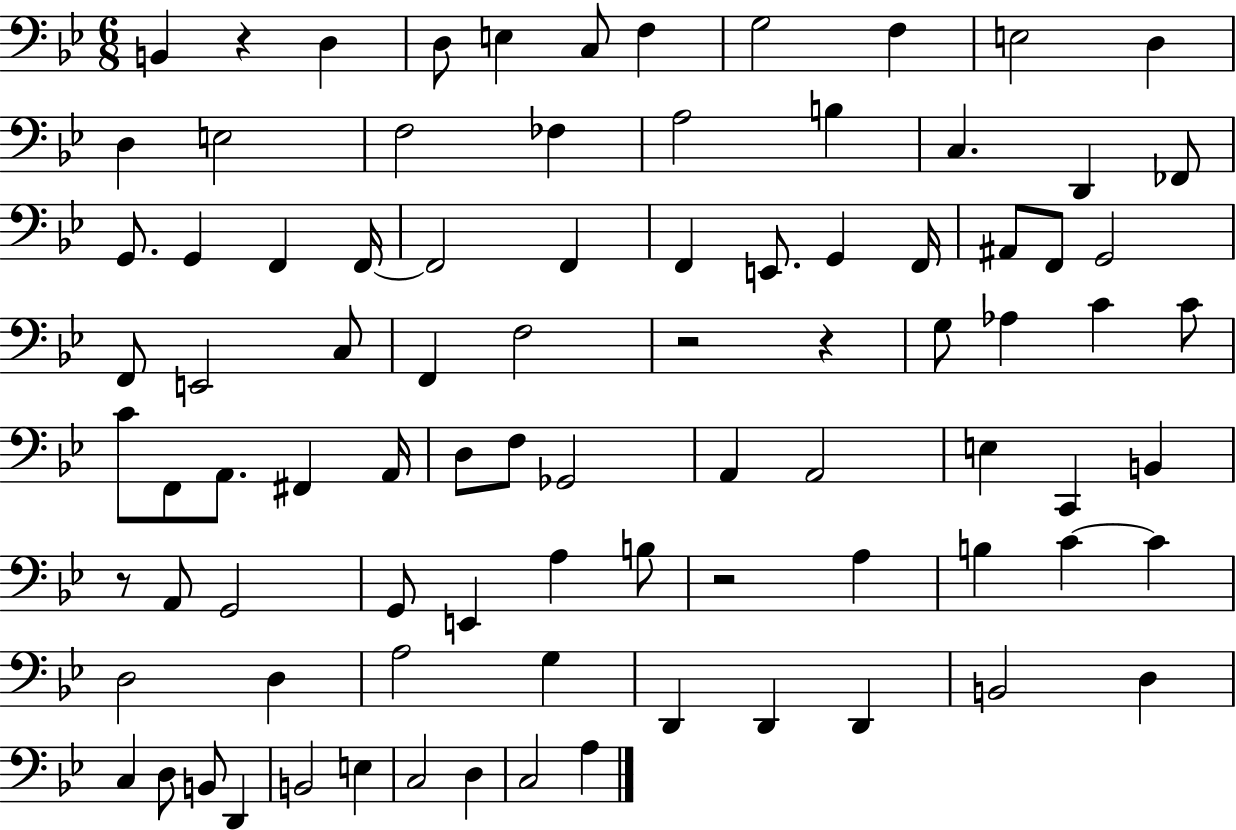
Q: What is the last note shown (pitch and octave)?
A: A3